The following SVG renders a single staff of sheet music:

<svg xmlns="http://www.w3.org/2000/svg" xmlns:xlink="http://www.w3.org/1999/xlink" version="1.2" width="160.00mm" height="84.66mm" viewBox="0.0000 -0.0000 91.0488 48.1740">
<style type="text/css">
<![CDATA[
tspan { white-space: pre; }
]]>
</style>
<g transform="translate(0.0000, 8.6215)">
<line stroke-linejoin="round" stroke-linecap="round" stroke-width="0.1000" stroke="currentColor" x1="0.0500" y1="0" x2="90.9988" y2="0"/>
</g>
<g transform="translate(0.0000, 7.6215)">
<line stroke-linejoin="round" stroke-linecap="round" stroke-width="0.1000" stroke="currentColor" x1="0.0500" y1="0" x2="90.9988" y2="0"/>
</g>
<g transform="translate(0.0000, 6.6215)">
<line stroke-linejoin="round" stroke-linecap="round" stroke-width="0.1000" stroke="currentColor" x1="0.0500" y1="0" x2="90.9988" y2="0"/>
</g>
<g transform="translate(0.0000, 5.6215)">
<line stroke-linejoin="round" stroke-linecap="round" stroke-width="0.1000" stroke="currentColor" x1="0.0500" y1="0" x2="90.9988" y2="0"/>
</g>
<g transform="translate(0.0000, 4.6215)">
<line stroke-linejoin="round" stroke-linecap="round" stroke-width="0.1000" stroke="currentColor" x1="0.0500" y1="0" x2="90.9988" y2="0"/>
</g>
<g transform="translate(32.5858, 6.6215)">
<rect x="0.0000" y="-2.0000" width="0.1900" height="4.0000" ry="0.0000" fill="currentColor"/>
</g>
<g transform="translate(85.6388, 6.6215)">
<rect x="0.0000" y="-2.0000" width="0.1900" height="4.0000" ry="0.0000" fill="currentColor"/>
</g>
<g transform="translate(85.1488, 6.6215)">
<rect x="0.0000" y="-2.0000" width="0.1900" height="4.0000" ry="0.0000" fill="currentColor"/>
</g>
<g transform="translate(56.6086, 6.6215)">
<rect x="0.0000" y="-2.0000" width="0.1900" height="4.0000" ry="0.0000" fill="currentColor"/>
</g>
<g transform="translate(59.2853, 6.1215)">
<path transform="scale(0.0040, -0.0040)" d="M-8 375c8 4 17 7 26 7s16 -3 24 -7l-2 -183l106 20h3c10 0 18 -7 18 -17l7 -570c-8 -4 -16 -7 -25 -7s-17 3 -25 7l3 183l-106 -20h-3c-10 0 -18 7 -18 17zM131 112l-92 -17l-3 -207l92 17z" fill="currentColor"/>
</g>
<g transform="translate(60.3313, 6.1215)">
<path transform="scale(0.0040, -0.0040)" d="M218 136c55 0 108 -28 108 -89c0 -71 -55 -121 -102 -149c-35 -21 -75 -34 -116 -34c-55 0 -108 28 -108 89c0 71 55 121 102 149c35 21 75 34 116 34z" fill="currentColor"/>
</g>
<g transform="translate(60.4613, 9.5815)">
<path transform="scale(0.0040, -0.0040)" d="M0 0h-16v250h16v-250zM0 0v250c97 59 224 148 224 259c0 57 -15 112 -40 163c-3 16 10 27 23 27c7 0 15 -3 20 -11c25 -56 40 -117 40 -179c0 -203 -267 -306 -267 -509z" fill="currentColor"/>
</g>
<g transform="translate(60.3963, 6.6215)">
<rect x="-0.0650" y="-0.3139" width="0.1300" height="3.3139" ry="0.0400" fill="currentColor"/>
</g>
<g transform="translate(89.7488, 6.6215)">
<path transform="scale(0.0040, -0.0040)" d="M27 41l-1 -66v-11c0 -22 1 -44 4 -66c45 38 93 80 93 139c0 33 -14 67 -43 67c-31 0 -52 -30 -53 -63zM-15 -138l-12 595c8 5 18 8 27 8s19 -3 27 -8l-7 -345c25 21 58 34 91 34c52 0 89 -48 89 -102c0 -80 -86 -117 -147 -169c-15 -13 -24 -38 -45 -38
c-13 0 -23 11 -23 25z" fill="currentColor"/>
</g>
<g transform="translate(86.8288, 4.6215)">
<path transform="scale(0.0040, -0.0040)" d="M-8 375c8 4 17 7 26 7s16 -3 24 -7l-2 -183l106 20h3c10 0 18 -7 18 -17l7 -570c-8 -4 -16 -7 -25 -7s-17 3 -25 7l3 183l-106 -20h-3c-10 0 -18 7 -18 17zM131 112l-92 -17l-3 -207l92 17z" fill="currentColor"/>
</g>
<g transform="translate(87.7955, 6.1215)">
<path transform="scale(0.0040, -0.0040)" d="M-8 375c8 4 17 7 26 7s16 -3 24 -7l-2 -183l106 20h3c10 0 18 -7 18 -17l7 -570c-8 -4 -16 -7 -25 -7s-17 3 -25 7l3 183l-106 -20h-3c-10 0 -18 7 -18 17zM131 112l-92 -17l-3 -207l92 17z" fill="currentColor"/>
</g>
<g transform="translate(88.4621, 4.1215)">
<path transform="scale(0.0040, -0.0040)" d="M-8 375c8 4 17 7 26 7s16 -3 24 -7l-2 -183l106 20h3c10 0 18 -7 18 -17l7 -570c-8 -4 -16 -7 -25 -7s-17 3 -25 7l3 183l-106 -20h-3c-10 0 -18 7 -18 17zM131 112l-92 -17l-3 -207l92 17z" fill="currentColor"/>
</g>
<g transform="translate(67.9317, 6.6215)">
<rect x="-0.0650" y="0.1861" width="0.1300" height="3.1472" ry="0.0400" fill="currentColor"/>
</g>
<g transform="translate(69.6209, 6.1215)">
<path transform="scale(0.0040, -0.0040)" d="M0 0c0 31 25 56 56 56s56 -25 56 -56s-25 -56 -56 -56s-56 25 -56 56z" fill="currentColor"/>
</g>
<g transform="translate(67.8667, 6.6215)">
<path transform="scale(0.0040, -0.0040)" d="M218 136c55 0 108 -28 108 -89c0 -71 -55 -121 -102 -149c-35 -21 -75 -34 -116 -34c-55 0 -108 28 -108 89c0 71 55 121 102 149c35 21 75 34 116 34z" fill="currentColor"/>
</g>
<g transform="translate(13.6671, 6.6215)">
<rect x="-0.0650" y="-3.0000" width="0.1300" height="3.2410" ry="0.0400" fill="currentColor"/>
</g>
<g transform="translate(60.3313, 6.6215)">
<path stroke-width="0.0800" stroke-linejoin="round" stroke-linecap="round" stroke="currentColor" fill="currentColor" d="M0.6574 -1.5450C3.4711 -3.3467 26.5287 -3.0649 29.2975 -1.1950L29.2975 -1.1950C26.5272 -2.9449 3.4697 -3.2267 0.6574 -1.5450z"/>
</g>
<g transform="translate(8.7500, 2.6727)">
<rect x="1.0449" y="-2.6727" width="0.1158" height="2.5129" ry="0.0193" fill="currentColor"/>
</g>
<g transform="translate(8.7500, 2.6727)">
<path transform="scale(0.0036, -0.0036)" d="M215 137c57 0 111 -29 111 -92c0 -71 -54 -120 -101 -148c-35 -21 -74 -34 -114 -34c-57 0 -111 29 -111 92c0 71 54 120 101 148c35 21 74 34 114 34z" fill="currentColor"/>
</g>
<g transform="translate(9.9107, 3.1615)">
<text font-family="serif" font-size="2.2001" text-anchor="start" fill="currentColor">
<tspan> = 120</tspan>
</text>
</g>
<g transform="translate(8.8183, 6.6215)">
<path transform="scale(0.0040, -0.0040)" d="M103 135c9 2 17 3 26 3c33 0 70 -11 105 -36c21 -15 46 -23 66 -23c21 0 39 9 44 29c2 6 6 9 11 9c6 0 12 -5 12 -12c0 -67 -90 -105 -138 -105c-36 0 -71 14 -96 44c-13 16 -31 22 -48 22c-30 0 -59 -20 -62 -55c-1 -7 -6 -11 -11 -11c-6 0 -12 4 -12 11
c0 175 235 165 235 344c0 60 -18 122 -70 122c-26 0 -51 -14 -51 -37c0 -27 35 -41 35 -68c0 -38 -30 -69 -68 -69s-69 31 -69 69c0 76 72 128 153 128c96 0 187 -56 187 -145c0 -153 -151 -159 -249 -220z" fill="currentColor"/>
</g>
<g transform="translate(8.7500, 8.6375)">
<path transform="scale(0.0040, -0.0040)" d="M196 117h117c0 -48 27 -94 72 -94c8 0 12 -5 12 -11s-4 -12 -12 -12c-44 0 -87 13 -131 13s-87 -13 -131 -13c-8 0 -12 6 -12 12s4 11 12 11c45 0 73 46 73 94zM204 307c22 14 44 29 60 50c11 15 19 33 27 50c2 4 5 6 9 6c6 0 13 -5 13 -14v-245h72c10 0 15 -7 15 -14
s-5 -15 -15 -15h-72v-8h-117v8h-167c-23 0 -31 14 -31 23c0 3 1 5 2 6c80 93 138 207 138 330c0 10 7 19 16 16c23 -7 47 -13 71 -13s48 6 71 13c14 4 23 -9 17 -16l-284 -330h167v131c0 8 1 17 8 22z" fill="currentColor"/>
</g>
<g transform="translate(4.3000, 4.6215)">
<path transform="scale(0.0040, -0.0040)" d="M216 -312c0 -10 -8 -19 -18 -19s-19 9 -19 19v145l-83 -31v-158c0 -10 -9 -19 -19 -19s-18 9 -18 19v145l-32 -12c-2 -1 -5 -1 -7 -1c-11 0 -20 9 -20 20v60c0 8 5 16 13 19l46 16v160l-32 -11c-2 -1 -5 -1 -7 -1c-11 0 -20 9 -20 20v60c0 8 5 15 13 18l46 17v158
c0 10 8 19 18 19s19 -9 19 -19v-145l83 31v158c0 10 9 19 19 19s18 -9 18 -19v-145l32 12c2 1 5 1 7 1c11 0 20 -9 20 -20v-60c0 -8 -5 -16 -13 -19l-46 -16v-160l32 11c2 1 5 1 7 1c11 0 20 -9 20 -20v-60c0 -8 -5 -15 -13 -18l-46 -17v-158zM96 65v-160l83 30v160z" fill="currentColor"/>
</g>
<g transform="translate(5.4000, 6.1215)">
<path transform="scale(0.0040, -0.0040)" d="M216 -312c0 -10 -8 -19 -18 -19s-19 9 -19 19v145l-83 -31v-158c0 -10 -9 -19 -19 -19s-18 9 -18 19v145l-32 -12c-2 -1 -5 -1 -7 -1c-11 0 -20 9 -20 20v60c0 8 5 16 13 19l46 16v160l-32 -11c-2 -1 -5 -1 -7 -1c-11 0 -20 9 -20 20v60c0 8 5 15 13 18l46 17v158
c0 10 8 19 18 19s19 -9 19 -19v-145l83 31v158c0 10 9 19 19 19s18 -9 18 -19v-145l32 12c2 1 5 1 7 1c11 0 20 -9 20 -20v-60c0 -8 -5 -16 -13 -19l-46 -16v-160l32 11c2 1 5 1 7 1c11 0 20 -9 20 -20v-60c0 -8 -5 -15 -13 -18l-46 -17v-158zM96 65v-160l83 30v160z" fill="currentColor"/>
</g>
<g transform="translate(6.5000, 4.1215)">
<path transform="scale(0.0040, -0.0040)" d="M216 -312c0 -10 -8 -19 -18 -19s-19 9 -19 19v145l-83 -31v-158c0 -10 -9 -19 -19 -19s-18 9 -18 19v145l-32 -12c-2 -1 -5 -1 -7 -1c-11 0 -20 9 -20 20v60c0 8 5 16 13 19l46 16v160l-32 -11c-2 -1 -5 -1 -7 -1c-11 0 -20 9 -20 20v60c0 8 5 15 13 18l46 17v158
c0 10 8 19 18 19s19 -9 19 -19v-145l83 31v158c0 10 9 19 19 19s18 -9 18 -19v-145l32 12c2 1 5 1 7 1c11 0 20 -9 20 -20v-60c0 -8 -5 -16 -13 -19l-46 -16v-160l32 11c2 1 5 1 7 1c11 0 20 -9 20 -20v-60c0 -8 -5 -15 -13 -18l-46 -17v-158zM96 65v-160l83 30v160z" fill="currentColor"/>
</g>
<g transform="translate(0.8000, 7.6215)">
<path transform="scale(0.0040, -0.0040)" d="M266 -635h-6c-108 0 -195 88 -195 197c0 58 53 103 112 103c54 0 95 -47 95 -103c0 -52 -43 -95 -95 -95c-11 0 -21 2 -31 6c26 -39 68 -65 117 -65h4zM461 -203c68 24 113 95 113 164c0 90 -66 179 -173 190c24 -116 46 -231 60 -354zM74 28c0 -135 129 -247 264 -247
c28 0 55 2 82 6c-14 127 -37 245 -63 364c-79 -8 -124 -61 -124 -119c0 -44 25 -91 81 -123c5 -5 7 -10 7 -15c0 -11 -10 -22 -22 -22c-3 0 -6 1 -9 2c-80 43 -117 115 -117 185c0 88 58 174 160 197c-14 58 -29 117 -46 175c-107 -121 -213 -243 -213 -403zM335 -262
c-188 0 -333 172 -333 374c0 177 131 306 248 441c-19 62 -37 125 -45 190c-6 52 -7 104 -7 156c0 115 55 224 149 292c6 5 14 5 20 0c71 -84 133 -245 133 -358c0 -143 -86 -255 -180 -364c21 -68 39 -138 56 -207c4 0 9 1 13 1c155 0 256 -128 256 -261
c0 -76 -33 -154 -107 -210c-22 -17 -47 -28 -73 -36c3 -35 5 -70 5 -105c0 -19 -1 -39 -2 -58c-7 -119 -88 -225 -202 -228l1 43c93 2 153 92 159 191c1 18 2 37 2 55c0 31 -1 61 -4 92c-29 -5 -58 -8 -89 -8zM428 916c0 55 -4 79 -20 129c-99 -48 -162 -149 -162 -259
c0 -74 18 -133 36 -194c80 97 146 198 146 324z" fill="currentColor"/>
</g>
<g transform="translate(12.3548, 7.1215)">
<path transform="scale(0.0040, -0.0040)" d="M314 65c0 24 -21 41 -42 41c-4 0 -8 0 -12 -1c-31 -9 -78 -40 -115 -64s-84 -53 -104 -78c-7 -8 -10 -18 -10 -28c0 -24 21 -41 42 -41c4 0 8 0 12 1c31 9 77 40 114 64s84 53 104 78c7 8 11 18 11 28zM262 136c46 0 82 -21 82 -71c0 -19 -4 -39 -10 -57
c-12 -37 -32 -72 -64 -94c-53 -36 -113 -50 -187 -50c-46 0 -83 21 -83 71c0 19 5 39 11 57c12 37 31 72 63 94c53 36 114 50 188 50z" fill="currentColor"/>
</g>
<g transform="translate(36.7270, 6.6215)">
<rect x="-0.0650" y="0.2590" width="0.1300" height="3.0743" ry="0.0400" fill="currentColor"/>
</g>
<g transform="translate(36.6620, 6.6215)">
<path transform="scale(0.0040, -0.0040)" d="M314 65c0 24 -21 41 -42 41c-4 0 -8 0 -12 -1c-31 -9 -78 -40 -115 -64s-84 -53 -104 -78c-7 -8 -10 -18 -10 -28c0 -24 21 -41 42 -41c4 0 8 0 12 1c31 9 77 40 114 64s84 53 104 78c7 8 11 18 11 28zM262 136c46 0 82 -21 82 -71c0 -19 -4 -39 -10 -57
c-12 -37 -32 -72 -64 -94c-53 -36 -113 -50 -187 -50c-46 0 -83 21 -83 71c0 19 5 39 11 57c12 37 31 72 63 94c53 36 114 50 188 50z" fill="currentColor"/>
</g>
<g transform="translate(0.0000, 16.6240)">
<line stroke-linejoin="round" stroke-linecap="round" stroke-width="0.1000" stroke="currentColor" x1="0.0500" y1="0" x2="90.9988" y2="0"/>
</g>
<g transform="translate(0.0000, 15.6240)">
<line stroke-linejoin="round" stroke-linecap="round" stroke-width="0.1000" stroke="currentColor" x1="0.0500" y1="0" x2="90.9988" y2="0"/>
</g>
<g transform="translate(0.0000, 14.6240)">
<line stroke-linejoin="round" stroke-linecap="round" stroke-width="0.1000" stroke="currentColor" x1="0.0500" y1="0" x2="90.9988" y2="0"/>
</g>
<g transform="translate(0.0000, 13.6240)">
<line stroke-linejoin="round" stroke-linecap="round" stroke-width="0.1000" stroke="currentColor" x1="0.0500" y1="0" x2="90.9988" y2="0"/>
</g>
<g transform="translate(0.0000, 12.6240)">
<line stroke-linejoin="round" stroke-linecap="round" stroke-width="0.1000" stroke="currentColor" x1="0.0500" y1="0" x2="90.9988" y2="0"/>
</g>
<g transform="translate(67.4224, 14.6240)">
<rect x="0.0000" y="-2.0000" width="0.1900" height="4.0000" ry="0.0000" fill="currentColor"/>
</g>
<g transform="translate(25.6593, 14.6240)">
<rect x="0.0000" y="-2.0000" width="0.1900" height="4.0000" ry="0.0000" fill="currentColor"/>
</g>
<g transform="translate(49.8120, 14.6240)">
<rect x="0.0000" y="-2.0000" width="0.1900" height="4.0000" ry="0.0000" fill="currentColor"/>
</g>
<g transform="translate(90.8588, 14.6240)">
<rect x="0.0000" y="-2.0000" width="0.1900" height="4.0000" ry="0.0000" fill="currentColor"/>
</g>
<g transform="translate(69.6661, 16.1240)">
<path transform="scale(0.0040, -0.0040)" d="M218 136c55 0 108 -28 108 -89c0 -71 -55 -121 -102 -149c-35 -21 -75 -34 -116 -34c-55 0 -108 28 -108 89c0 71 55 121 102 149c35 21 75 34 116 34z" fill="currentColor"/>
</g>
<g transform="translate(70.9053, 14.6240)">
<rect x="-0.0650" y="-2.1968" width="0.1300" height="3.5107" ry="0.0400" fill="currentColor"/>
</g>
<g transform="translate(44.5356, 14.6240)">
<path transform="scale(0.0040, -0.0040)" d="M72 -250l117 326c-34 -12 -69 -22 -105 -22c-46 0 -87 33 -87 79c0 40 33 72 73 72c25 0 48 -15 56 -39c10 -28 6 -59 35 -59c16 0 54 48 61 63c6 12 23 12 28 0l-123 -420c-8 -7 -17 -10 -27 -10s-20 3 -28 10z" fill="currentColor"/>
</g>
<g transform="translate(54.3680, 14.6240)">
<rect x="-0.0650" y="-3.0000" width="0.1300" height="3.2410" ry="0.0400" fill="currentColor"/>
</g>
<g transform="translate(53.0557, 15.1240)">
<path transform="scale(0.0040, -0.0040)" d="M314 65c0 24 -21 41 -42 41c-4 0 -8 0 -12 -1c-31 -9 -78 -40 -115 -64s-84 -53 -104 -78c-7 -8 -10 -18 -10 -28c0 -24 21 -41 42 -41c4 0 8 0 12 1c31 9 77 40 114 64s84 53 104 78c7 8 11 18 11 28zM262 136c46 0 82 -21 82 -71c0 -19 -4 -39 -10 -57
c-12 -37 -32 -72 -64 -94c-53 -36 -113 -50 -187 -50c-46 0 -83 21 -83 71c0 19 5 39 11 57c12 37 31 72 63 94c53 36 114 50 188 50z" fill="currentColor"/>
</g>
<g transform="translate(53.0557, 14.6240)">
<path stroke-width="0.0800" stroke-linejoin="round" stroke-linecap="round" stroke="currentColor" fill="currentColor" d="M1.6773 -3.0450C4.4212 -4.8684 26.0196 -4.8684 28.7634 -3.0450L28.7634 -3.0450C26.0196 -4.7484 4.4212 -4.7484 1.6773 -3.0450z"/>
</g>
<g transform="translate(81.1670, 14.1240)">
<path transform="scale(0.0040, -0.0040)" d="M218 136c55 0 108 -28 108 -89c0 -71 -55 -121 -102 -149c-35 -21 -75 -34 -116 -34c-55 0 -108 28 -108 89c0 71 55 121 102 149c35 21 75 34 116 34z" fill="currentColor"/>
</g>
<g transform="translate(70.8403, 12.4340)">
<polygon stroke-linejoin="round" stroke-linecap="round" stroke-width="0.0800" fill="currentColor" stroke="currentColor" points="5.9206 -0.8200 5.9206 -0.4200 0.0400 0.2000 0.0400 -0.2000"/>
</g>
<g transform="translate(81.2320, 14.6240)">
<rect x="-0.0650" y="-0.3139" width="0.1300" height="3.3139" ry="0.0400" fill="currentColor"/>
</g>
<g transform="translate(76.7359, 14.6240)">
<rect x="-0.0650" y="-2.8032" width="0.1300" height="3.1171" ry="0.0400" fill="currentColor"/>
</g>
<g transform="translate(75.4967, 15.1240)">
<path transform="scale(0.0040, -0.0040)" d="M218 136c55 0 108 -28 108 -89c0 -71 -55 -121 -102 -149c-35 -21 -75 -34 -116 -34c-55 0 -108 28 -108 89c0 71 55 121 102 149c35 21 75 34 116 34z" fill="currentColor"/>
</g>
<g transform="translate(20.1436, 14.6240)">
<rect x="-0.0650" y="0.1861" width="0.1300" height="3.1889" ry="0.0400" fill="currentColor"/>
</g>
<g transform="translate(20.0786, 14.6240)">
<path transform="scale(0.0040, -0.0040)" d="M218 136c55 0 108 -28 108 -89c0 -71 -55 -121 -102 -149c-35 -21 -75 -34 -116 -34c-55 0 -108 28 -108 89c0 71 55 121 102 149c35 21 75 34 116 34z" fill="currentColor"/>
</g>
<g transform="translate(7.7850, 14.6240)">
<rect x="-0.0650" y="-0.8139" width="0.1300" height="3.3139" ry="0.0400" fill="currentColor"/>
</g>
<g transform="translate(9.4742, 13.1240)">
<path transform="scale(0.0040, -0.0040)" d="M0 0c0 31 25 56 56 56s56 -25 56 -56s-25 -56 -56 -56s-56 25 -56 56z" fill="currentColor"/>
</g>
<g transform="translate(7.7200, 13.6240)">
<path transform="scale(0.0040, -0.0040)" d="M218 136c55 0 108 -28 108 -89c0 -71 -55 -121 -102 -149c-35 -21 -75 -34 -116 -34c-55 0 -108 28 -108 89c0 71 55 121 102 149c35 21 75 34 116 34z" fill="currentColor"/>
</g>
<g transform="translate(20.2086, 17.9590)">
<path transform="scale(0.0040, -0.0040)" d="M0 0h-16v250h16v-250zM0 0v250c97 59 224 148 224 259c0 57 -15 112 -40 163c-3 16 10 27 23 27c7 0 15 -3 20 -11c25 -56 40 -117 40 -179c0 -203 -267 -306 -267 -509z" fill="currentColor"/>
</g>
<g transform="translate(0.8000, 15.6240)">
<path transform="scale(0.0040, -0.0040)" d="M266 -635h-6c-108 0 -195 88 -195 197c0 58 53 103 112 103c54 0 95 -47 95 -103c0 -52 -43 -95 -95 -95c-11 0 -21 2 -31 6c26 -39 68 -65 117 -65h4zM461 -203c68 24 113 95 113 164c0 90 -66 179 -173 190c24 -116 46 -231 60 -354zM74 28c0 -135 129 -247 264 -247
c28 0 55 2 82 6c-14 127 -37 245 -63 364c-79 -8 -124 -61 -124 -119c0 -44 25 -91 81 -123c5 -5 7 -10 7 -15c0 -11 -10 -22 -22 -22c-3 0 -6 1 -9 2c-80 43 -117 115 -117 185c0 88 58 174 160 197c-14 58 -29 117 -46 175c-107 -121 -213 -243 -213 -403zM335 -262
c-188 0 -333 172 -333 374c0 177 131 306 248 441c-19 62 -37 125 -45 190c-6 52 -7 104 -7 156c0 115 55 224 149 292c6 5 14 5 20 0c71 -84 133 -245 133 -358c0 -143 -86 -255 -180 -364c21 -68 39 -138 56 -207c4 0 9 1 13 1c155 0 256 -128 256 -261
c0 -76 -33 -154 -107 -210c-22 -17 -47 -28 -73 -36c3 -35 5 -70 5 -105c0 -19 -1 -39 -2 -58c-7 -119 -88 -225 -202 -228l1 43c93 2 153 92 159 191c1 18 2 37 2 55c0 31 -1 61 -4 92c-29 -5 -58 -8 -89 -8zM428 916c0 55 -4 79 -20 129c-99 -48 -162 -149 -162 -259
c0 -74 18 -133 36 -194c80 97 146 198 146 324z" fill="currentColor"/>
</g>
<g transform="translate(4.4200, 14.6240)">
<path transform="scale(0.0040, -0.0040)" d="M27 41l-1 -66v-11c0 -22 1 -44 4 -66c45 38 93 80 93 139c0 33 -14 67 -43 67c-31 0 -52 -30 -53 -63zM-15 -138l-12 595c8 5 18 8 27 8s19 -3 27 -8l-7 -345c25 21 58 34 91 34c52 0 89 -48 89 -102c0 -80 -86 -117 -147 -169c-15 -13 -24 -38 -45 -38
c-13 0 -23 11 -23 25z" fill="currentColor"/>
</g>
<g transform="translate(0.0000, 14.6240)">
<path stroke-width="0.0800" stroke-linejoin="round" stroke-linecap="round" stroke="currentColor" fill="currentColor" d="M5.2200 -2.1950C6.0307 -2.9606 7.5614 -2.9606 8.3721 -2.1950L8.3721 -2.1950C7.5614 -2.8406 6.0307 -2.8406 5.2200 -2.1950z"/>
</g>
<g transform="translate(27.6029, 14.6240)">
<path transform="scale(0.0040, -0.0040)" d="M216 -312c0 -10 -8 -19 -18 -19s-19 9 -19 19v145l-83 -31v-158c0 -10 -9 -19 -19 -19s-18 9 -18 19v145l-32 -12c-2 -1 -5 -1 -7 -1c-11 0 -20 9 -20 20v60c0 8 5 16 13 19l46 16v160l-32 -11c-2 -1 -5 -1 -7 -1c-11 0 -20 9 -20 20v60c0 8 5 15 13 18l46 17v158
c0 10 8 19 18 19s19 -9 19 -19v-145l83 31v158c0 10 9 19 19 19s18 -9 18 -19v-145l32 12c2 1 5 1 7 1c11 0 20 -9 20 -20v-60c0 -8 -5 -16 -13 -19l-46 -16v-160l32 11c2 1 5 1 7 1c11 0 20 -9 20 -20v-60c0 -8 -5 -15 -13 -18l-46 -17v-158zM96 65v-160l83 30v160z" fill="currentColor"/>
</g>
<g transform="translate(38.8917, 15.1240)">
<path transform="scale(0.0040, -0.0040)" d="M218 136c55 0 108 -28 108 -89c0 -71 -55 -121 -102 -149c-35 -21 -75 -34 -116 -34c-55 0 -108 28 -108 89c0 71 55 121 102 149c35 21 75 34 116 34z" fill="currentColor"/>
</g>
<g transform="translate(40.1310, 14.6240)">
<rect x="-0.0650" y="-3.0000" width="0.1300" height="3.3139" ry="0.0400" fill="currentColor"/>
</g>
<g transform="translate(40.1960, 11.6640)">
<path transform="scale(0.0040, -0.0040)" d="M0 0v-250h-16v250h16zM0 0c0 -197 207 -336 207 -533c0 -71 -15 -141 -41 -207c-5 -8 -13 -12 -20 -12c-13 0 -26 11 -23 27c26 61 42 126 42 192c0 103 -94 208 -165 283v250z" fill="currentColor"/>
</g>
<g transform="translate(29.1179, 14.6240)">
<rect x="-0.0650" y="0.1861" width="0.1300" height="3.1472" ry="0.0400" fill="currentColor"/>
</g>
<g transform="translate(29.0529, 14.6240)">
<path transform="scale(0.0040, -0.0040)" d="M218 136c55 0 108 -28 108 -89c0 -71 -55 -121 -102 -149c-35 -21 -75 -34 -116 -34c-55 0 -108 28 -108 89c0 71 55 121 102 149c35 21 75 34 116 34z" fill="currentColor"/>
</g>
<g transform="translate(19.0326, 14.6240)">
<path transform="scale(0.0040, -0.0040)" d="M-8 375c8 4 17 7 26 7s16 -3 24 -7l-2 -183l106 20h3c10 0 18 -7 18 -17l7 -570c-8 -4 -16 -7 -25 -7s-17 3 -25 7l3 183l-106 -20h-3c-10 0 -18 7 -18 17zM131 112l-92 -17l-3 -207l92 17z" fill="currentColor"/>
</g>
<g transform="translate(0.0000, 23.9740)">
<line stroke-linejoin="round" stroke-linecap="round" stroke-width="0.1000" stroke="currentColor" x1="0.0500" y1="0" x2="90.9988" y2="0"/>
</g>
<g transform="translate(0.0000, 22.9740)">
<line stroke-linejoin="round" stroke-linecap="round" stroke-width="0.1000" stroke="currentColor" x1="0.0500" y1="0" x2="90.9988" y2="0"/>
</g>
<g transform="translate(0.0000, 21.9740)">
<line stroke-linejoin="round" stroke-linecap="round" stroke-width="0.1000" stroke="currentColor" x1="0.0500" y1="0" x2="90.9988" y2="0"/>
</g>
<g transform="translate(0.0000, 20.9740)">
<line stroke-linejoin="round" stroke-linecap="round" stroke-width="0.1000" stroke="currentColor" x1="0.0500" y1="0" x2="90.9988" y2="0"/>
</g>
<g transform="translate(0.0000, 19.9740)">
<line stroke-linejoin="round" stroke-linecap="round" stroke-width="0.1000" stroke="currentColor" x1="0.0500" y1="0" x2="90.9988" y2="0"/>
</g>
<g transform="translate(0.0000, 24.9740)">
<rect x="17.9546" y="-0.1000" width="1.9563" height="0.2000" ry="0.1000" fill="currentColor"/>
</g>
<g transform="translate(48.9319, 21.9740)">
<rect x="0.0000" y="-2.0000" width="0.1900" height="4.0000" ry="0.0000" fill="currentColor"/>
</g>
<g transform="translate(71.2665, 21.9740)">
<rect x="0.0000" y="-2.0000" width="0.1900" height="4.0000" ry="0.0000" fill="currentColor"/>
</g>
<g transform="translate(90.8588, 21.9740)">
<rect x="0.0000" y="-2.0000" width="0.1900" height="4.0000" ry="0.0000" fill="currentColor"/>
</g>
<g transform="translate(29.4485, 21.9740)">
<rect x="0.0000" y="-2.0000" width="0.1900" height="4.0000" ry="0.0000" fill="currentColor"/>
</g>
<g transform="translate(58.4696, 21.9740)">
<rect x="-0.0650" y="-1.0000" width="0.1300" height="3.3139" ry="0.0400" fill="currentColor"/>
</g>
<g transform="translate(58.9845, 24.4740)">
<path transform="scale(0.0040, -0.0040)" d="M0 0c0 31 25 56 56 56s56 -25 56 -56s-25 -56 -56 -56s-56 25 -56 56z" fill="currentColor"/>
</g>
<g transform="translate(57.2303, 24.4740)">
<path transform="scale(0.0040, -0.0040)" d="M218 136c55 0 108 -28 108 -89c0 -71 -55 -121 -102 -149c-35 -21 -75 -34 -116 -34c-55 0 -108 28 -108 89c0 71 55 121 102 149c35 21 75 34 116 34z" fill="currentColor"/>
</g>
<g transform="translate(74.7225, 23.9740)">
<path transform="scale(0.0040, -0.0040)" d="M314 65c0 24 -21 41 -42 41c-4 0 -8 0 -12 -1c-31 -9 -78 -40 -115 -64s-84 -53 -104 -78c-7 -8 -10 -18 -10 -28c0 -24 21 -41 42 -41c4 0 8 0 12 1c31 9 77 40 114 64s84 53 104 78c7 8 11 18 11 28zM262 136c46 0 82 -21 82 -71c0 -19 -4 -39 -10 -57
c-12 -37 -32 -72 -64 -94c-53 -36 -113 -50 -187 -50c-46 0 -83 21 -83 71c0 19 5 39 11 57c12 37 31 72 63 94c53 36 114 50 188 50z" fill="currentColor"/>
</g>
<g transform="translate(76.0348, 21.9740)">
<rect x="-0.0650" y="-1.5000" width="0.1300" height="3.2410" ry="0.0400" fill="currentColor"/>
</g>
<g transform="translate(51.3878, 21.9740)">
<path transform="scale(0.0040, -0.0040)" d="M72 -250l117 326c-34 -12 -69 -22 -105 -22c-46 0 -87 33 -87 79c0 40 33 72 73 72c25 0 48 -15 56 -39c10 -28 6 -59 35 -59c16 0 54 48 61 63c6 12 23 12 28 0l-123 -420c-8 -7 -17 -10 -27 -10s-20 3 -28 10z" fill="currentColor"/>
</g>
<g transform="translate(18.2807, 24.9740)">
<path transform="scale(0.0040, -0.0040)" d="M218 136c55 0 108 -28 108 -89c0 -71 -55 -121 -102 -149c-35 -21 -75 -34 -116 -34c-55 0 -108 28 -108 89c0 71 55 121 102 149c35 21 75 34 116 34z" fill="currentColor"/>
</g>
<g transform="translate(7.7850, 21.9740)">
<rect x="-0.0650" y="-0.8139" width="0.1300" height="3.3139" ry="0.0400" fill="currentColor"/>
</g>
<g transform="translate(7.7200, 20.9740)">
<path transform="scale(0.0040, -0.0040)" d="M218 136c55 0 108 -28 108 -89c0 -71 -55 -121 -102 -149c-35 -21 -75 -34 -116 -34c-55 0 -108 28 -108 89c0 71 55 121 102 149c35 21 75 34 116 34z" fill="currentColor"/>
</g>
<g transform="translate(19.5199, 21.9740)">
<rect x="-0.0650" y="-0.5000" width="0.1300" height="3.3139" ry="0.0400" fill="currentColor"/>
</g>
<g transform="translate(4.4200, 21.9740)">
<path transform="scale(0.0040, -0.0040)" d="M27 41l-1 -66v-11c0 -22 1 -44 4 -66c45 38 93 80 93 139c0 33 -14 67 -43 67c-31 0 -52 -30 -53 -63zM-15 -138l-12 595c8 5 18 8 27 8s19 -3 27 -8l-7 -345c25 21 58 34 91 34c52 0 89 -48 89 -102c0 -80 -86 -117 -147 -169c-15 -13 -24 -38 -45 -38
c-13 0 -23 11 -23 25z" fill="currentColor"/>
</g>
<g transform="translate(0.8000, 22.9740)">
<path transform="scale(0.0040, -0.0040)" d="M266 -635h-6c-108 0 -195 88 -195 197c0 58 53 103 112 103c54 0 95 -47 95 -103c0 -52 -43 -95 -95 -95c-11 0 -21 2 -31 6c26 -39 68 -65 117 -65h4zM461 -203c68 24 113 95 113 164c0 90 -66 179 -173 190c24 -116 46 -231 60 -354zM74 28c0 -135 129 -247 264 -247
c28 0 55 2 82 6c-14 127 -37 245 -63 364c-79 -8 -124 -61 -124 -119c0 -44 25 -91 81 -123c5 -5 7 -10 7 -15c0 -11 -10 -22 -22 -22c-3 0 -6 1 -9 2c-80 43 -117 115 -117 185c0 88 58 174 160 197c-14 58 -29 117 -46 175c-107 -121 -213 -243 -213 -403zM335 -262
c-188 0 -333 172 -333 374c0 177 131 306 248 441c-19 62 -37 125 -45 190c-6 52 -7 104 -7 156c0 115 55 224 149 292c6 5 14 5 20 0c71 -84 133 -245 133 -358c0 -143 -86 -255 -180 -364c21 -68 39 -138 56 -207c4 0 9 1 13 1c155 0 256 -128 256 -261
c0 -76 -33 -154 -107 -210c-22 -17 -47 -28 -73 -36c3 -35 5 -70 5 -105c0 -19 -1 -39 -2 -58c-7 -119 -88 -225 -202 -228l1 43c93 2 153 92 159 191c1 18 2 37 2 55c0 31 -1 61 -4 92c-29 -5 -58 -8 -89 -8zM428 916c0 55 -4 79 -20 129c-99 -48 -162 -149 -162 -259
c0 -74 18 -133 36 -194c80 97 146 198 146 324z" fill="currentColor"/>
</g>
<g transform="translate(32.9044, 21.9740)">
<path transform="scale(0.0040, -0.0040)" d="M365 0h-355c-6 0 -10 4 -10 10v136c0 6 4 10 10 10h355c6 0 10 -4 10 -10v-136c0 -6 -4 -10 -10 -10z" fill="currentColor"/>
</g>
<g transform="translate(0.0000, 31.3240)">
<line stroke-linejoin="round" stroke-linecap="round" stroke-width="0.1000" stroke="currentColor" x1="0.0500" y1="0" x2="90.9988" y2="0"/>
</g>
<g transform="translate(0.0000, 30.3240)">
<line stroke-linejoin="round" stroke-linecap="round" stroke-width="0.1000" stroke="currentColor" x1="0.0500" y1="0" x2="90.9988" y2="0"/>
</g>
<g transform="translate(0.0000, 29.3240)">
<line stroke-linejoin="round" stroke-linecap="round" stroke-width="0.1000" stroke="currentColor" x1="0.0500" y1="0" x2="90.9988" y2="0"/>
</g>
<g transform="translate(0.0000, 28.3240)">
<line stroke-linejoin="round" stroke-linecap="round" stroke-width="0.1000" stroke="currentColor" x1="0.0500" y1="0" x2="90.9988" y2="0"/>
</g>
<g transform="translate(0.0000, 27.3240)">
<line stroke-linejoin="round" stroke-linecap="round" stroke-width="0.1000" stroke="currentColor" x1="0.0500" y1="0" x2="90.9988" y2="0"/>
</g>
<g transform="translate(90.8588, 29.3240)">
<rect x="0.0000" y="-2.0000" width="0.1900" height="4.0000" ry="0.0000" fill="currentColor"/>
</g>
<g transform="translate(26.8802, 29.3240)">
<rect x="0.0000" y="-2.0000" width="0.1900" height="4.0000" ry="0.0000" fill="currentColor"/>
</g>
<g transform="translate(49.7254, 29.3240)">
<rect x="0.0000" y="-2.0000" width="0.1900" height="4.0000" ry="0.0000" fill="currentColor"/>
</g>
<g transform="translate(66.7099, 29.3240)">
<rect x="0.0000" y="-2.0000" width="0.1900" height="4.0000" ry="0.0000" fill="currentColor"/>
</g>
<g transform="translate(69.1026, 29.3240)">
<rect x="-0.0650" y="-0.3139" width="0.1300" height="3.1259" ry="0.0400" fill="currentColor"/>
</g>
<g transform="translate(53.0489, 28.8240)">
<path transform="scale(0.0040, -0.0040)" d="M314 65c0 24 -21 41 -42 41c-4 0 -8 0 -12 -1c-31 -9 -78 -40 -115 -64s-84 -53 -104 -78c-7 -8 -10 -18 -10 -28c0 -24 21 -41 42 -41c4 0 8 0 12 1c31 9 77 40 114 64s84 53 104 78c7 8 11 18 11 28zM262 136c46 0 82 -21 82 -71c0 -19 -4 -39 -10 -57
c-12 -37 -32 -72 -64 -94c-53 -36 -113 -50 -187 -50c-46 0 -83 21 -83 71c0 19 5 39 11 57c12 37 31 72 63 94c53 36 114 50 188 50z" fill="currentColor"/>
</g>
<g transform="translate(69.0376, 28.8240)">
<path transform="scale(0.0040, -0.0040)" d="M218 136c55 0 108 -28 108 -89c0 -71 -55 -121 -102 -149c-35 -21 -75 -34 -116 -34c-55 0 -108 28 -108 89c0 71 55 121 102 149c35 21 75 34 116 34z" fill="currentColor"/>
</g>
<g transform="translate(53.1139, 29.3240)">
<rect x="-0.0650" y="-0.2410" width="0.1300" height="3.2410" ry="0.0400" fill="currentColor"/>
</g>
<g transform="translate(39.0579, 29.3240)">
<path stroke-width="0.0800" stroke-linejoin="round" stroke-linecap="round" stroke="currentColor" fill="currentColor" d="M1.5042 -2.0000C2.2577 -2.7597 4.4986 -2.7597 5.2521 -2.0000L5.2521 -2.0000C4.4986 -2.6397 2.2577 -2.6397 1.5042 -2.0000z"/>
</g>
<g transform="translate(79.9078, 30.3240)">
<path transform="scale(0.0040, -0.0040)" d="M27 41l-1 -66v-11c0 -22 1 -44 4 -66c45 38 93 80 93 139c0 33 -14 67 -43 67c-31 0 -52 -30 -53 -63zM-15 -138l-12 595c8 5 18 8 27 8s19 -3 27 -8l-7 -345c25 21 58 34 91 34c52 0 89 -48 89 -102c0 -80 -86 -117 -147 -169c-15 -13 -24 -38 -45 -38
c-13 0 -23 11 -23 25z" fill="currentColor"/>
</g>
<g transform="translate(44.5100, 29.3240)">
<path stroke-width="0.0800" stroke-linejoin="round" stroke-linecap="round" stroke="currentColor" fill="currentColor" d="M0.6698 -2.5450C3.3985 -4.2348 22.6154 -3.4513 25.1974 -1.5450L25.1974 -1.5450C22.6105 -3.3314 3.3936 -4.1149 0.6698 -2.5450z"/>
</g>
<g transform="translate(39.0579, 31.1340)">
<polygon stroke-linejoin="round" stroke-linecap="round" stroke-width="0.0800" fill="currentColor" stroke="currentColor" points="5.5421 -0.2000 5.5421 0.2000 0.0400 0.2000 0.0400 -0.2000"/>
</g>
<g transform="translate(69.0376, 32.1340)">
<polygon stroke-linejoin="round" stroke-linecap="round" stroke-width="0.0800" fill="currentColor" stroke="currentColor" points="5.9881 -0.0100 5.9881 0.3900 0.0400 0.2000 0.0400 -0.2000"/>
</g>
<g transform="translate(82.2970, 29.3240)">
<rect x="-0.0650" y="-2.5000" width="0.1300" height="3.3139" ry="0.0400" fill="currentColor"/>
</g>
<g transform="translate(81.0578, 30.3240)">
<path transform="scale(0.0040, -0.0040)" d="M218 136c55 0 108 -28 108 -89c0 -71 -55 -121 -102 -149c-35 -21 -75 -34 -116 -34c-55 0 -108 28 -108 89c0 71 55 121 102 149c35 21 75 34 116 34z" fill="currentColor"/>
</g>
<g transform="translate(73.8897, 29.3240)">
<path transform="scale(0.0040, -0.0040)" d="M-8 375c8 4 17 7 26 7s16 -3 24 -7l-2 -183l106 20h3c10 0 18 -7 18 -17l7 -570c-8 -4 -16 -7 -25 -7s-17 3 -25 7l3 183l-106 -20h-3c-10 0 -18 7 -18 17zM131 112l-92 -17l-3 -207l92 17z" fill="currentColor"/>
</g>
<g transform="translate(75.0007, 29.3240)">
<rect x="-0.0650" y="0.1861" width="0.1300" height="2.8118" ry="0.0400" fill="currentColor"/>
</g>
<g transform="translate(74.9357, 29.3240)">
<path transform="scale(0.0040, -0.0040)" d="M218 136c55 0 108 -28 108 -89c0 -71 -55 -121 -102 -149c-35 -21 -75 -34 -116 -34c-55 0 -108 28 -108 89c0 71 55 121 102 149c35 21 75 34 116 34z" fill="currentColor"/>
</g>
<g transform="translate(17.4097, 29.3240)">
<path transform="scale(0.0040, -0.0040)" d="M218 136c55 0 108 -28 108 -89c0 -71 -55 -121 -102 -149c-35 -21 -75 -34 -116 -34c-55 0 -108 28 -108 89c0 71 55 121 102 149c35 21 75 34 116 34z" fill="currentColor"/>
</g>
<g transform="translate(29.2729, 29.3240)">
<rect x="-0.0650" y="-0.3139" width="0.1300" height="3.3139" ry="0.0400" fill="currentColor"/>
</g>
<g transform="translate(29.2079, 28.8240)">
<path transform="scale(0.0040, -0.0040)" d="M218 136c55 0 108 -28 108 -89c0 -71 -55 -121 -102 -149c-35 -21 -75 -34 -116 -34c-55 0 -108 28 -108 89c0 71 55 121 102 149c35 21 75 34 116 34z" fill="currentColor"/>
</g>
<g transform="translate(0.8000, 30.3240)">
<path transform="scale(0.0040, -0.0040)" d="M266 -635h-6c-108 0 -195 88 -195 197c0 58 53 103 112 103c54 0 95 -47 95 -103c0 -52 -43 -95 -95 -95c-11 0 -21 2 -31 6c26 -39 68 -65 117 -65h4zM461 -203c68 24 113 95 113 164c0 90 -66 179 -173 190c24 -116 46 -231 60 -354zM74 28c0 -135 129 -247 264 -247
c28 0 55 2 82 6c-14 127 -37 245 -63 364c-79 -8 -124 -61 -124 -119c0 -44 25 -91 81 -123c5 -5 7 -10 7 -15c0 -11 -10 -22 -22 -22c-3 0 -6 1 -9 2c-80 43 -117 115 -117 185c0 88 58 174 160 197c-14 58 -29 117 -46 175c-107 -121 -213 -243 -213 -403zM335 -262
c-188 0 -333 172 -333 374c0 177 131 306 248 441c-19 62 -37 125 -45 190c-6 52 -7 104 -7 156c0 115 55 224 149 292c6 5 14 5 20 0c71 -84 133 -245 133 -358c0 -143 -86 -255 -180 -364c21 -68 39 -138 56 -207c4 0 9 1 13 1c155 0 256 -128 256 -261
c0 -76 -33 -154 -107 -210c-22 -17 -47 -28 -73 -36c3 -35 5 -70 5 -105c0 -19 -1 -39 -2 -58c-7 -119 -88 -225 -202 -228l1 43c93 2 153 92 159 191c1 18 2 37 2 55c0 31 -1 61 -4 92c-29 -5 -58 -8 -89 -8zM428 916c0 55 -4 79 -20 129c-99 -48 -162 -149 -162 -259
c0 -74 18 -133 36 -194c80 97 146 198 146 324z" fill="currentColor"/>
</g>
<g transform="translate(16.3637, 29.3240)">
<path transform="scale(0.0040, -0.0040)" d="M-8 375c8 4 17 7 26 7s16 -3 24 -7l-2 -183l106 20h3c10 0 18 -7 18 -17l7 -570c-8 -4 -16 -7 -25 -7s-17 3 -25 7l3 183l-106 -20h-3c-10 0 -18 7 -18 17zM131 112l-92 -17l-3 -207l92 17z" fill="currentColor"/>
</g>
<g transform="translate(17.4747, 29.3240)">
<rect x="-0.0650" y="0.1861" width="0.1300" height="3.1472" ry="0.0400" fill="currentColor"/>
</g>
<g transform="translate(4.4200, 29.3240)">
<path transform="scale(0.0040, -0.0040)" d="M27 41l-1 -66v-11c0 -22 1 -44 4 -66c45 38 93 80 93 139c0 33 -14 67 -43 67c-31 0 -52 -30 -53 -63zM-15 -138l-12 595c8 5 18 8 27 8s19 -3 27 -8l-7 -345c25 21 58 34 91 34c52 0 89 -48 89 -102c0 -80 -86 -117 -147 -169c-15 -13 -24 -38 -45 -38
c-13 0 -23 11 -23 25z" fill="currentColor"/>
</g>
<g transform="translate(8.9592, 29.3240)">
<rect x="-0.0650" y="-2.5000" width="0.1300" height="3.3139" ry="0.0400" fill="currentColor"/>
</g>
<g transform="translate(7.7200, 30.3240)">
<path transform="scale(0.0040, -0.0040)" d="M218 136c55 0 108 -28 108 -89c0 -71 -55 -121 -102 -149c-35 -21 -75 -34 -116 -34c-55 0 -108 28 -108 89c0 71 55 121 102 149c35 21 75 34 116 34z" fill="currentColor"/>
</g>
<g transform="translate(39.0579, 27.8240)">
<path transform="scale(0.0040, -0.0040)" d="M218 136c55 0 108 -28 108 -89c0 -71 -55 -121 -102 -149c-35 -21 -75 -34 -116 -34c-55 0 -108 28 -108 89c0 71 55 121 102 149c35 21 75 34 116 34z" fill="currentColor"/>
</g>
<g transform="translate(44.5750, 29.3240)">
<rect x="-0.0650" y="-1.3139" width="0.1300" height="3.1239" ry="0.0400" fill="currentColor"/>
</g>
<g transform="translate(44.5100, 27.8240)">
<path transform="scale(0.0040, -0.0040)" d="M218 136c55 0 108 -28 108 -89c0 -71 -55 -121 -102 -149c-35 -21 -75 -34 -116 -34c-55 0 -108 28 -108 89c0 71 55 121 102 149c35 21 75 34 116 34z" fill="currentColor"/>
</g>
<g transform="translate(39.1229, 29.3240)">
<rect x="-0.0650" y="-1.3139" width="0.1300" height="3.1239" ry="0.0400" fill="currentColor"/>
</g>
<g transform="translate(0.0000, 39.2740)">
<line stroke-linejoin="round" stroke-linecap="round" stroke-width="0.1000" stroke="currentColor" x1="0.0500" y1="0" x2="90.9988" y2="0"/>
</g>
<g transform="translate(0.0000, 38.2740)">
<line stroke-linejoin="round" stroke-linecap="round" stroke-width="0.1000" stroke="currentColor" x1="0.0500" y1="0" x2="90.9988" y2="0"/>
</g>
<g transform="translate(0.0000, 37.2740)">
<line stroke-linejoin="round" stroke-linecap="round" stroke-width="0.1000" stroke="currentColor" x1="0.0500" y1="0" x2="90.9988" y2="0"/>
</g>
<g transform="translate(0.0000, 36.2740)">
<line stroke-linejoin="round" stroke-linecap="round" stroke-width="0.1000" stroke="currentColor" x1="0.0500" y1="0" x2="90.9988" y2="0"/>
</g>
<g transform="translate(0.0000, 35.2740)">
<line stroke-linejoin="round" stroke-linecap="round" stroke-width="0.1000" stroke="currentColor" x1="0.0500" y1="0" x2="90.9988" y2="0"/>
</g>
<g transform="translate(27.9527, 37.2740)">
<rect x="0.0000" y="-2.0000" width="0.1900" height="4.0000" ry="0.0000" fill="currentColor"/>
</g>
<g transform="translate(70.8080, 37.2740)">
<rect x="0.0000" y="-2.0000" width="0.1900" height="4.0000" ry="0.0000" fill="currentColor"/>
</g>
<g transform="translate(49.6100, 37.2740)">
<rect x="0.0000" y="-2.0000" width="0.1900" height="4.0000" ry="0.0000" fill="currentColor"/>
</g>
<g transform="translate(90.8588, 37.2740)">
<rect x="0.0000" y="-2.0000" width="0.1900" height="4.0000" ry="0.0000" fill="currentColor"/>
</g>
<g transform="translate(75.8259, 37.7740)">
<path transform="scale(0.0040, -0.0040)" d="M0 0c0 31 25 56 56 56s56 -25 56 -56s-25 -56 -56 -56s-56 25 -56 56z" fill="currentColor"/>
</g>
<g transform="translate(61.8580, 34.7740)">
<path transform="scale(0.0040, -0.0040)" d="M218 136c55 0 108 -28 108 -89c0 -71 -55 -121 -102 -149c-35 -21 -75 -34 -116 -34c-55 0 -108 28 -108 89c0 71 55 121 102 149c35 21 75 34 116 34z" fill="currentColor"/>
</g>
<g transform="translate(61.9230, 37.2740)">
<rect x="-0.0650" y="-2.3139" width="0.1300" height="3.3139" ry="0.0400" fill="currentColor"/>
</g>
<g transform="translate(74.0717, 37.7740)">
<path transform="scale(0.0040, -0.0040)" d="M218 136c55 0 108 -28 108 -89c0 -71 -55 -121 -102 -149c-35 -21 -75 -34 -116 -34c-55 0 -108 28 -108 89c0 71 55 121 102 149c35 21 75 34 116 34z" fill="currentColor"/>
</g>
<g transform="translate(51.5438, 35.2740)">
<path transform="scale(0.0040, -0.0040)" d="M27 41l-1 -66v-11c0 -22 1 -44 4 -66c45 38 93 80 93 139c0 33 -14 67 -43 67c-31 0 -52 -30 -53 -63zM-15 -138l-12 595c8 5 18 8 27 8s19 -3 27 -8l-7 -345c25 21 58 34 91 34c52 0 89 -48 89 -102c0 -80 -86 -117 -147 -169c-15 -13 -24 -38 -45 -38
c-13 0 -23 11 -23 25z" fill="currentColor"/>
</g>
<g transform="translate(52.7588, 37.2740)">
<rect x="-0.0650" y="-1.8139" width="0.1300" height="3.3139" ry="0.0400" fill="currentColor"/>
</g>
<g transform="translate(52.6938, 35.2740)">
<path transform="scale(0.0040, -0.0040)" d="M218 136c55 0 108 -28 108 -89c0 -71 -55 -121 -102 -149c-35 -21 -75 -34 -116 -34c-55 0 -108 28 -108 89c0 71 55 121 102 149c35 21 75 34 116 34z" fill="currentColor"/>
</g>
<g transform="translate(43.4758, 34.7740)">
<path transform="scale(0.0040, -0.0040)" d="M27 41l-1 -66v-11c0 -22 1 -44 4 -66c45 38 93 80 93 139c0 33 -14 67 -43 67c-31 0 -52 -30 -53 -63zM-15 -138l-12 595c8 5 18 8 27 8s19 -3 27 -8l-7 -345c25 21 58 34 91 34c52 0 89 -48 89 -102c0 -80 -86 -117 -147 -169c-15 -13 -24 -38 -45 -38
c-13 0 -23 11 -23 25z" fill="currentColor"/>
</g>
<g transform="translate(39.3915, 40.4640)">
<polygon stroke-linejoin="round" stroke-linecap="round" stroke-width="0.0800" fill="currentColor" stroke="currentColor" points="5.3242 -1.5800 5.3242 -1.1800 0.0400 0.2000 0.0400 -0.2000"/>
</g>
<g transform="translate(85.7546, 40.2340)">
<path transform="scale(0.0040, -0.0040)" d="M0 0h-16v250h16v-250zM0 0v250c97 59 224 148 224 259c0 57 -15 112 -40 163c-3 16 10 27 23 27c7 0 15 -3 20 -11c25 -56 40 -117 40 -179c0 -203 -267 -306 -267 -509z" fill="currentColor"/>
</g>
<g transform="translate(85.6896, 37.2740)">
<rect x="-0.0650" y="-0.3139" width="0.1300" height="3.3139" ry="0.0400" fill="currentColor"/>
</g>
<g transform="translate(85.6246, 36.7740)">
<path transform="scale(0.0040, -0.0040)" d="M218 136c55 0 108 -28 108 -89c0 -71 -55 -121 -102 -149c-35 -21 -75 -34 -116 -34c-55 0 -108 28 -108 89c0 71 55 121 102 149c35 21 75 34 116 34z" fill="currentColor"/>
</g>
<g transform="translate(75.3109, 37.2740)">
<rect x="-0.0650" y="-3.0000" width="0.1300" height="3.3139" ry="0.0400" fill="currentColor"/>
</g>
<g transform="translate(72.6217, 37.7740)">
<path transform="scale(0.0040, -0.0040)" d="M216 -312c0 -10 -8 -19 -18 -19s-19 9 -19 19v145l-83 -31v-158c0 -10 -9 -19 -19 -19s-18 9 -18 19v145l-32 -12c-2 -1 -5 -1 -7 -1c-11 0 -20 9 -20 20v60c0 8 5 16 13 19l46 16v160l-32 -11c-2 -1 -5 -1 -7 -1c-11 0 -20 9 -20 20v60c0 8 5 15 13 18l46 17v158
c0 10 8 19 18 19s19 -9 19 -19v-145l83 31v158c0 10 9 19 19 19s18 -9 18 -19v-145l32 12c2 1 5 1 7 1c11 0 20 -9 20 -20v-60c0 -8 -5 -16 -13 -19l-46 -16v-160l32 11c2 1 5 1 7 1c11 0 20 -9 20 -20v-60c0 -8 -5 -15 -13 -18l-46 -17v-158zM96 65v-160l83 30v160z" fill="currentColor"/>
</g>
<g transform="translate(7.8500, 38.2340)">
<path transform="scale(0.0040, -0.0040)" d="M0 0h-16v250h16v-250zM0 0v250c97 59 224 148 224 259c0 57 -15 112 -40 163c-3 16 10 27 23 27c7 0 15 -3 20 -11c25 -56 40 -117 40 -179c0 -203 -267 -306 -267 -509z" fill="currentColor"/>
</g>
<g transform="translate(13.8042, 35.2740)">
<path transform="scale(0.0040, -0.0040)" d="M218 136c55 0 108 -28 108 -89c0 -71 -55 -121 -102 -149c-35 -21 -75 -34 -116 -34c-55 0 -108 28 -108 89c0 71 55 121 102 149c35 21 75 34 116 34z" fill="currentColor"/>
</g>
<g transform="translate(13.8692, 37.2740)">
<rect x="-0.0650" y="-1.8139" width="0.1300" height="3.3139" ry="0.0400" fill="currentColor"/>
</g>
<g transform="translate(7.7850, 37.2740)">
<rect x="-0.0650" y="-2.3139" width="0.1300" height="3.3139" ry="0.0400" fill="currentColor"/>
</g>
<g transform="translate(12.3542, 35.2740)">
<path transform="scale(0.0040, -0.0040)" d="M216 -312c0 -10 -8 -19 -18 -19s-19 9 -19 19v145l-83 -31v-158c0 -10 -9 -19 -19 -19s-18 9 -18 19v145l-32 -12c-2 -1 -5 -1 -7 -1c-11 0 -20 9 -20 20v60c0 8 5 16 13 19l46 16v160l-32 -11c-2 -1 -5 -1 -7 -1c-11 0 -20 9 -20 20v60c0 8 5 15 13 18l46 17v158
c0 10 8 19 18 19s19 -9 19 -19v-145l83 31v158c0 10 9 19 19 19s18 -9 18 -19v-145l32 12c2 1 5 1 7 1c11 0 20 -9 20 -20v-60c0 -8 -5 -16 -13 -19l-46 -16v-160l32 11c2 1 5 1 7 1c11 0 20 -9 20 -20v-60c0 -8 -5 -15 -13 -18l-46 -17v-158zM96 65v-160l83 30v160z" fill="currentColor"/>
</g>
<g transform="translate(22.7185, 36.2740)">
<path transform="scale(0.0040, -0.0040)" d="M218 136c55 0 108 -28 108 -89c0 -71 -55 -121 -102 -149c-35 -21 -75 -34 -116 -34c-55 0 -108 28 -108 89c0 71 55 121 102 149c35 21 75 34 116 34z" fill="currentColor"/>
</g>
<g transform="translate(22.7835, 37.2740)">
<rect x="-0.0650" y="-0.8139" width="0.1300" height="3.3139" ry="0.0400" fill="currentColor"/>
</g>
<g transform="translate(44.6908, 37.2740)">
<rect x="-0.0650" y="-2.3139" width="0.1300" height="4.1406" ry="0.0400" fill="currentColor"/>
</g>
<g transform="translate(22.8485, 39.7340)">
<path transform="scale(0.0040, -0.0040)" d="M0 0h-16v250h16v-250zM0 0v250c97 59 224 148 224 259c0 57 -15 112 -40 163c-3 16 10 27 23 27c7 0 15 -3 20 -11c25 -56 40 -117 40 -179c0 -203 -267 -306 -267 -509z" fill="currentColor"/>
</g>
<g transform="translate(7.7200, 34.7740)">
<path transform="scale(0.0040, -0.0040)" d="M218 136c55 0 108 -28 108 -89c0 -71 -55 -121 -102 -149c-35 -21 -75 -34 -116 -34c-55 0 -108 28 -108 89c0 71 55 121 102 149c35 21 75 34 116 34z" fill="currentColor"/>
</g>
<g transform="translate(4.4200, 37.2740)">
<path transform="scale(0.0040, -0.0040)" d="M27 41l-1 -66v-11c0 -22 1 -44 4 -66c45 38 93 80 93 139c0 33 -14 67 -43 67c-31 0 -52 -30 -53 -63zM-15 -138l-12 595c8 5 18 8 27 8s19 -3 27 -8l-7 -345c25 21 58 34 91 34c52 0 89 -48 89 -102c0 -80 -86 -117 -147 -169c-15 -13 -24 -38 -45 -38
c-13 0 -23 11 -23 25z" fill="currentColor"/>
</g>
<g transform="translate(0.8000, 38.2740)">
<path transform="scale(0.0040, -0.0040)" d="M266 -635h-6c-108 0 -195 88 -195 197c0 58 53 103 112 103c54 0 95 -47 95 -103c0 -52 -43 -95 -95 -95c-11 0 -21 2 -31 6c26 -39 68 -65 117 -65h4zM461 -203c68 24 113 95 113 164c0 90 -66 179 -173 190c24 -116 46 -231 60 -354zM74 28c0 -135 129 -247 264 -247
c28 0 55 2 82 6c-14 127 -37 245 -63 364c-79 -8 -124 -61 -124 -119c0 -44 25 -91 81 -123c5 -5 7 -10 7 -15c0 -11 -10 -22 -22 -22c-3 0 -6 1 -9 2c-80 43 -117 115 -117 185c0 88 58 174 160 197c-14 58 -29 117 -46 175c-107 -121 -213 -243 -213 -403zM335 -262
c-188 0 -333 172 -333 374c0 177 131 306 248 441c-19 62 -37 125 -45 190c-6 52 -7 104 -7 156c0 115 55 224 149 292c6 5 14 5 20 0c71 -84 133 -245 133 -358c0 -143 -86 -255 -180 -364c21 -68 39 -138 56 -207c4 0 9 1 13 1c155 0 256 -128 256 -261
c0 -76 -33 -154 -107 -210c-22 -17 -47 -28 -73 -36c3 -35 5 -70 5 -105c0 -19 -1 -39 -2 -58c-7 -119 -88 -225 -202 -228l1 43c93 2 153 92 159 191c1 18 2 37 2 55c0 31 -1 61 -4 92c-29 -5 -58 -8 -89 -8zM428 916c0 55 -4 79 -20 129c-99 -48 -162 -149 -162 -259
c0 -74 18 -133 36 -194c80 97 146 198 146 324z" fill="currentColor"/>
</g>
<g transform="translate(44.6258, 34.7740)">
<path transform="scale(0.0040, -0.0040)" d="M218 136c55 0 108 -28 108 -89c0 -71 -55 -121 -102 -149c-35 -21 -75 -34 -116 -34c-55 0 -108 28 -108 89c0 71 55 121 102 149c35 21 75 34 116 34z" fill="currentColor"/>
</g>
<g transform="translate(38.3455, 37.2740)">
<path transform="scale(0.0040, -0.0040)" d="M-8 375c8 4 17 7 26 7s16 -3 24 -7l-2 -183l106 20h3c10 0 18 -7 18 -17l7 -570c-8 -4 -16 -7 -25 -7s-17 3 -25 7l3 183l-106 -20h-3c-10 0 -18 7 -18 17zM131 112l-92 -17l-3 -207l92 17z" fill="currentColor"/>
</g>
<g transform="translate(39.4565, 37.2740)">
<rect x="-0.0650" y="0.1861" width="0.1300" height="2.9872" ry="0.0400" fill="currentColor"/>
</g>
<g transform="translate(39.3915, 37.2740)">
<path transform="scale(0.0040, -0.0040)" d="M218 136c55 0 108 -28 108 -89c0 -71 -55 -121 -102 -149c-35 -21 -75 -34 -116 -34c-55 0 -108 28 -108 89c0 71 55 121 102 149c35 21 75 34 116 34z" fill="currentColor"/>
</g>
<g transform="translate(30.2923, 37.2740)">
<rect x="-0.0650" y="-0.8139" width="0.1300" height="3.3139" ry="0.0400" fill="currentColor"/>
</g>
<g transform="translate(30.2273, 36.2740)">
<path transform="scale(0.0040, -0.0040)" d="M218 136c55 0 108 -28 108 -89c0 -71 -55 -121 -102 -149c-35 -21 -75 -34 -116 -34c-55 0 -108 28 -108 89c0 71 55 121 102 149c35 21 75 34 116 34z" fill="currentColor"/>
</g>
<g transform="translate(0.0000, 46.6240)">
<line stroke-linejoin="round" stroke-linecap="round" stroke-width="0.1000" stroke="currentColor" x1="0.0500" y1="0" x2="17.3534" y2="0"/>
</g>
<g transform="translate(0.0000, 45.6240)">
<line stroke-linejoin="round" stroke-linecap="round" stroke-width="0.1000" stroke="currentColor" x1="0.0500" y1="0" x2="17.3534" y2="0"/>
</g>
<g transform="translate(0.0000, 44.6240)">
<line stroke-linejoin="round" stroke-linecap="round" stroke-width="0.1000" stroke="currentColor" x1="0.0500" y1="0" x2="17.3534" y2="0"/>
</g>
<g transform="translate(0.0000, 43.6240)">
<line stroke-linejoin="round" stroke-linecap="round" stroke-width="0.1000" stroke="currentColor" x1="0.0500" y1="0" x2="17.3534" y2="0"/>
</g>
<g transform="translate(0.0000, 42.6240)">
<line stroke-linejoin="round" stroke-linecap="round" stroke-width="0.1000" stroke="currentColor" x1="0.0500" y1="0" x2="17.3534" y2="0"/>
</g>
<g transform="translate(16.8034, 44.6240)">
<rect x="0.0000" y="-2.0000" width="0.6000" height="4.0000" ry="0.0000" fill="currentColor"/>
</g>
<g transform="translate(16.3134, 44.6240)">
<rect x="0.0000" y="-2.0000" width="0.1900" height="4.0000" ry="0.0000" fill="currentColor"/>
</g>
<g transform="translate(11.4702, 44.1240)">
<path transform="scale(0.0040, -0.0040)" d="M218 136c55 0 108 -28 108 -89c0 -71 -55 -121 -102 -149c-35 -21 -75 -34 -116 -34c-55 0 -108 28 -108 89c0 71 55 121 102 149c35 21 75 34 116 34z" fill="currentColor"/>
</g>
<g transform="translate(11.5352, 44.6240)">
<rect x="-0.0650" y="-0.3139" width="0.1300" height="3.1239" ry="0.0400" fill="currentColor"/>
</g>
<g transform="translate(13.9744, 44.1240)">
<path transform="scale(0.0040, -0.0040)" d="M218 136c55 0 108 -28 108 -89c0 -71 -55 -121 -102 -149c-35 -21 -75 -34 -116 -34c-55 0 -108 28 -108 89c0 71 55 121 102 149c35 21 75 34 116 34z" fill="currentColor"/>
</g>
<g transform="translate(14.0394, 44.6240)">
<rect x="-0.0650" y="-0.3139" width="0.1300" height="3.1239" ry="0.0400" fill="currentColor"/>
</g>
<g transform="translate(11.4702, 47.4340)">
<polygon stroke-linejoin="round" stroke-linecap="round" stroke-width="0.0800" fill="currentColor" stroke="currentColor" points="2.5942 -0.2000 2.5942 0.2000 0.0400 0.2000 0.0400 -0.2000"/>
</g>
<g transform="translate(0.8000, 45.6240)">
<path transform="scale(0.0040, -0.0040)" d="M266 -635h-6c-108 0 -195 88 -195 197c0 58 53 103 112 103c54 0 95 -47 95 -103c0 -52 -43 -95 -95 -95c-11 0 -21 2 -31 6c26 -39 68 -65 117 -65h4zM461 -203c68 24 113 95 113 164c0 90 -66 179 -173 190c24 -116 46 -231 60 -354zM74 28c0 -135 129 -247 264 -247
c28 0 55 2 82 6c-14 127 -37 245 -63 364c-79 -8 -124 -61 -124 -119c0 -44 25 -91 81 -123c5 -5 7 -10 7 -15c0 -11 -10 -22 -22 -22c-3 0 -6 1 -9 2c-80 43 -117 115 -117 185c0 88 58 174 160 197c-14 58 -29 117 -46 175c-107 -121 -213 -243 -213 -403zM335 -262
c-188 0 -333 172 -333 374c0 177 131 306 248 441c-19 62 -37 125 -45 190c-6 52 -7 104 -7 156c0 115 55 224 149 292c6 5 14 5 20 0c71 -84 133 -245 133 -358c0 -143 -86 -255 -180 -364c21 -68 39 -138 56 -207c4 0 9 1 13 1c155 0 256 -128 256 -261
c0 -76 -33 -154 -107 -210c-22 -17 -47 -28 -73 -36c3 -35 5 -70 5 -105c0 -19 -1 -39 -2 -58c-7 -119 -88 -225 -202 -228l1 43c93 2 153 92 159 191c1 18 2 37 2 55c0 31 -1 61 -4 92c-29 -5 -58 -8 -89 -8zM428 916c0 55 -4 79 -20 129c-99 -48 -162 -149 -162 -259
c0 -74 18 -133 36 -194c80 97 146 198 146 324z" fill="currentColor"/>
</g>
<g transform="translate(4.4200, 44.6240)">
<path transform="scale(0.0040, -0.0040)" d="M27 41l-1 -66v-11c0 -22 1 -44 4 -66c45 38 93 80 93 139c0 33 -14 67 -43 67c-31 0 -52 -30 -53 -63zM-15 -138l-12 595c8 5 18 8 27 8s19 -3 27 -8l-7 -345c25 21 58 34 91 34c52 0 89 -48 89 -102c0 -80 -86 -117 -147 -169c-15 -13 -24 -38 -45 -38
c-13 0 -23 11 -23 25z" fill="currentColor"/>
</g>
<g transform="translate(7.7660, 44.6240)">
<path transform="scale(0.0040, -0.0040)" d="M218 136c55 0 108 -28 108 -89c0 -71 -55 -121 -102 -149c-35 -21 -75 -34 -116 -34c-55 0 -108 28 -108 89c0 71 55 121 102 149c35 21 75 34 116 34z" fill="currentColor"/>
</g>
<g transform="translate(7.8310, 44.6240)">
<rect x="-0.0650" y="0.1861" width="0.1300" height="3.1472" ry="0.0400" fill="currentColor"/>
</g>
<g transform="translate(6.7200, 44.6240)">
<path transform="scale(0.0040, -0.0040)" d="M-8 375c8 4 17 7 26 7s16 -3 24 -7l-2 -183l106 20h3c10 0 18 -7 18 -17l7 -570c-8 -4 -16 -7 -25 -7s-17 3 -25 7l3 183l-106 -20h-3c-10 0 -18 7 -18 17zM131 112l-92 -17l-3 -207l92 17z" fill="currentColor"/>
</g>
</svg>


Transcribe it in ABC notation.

X:1
T:
M:2/4
L:1/8
Q:1/4=120
K:A
A4 | B4 | (=c B3 ||
K:F
d3) =B | ^B2 A z | (A4 | F A c2) |
d2 C2 | z4 | z D3 | E4 |
G2 =B2 | c2 e- (e | c4 | c) =B _G2 |
g ^f2 d | d2 =B _g | _f2 g2 | ^A3 c |
=B2 c c |]